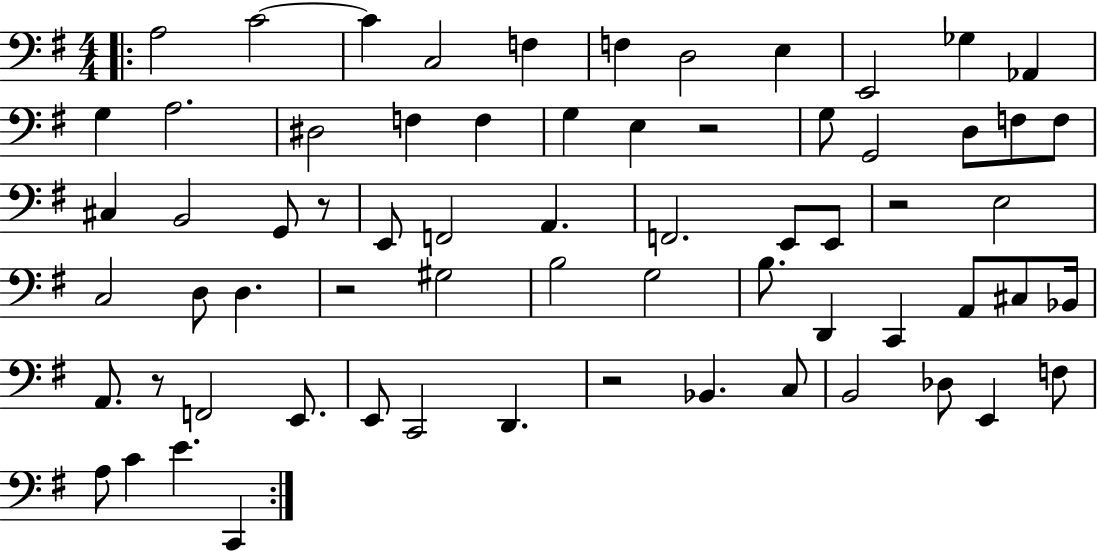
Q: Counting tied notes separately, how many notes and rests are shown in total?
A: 67